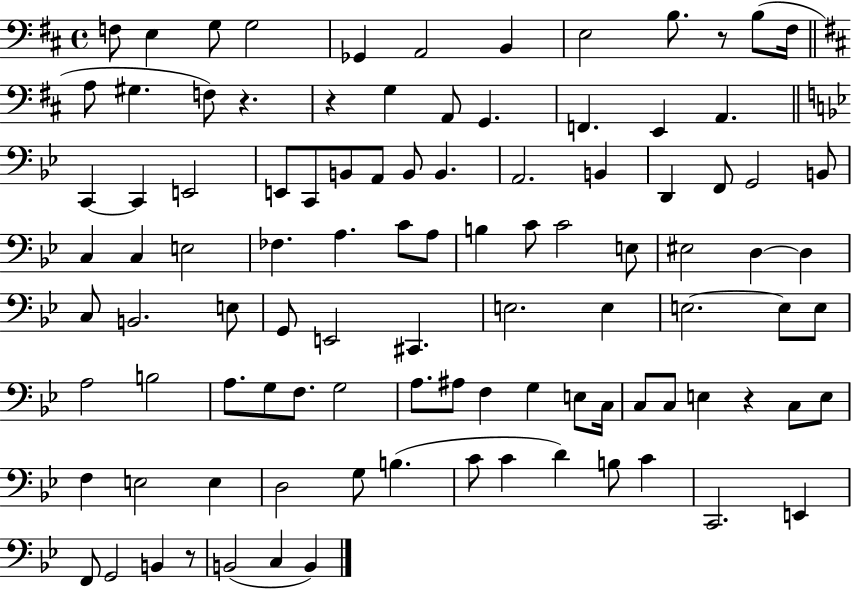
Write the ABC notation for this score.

X:1
T:
M:C
L:1/8
K:D clef=bass
=F, E,2 G, G,4 | _G,,2 A,,4 B,,2 | E,4 B,3/2 z (B, F,/2 ||
K:Bm clef=bass
A, ^G,3 =F,) z3 | z2 G,2 A,, G,,3 | =F,,3 E,,2 A,,3 ||
K:Gm clef=bass
C,,2- C,,2 =E,,4 | =E,, C,, =B,, A,, =B,, =B,,3 | A,,6 =B,,2 | D,,2 F,, G,,4 =B,, |
C,2 C,2 =E,4 | _F,3 A,3 C A, | =B,2 C C4 =E, | ^E,4 D,2- D,2 |
C, =B,,6 =E, | G,, =E,,4 ^C,,3 | =E,6 =E,2 | =E,6- =E, =E, |
A,4 =B,4 | A,3/2 G, F,3/2 G,4 | A,3/2 ^A, F,2 G,2 =E, C,/2 | C, C, =E,2 z2 C, =E, |
F,2 =E,4 =E,2 | D,4 G, (=B,3 | C C2 D2) =B, C2 | C,,6 =E,,2 |
F,, G,,4 =B,,2 z | (=B,,4 C,2 =B,,2) |]